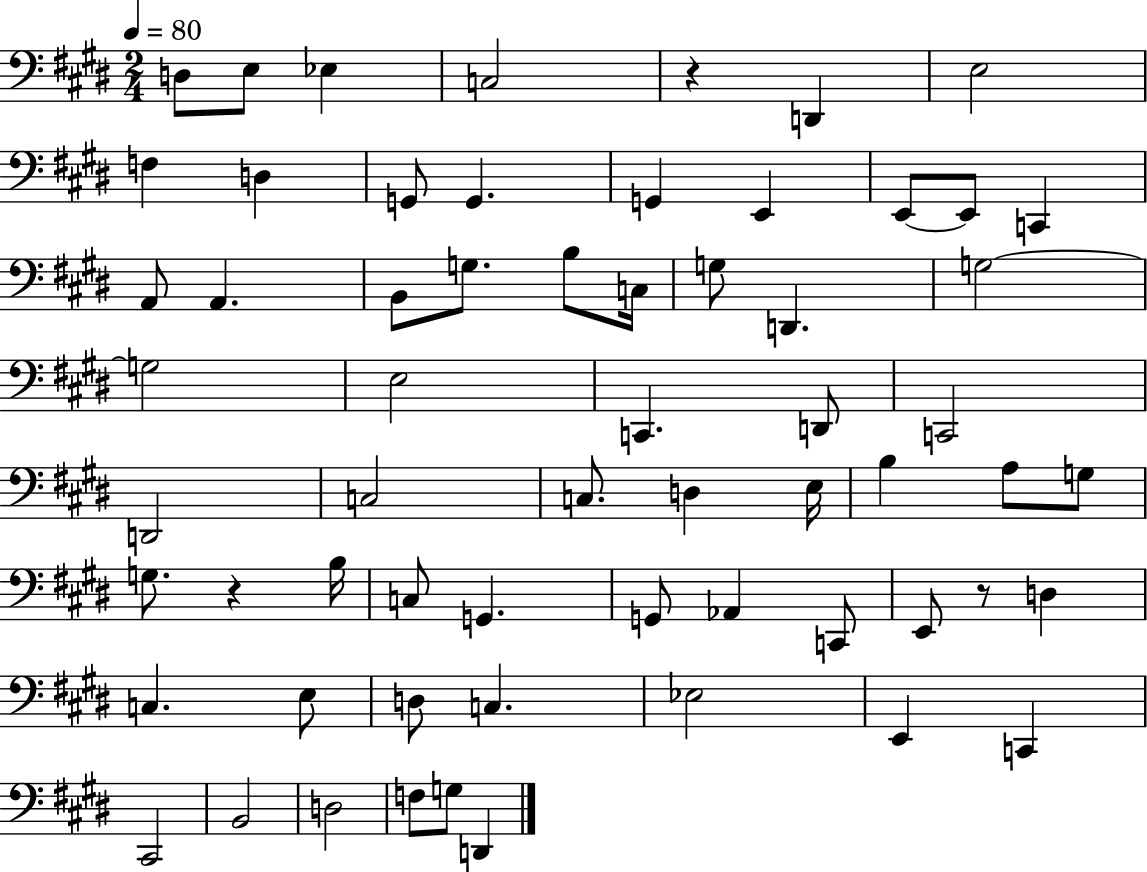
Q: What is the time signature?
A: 2/4